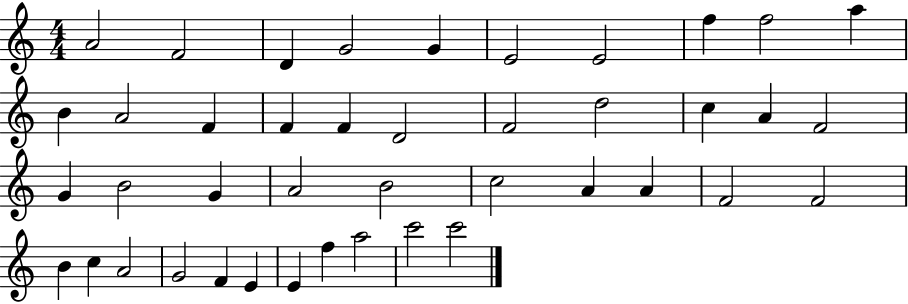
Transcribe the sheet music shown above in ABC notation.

X:1
T:
M:4/4
L:1/8
K:C
A4 F4 | D2 G4 G2 | E4 E4 | f2 f4 a2 |
B2 A4 F2 | F2 F2 D4 | F4 d4 | c2 A2 F4 |
G2 B4 G2 | A4 B4 | c4 A2 A2 | F4 F4 |
B2 c2 A4 | G4 F2 E2 | E2 f2 a4 | c'4 c'4 |]